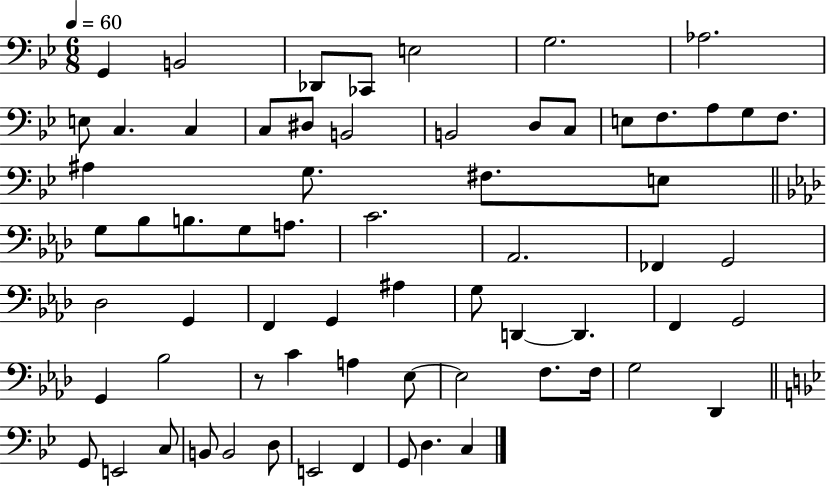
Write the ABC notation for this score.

X:1
T:
M:6/8
L:1/8
Q:1/4=60
K:Bb clef=bass
G,,2 =B,,4 | _D,, _C,, =E,4 | G,6 | _A,6 |
=E, C,3 C,2 | C, ^D, =B,,4 | =B,,4 D, C, | =E, F,3/2 A, G, F,3/2 |
^A,2 G,3/2 ^F,3/2 =E, ||
K:Fm clef=bass
G, B, =B,3/2 G, =A,3/2 | C6 | A,,6 | _F,,2 G,,4 |
D,4 G,,2 | F,,2 G,,2 ^A,2 | G, =D,,2- =D,,3 | F,,2 G,,4 |
G,,2 B,4 | z C2 =A,2 E,- | E,4 F,3/2 F,/2 | G,4 D,,2 ||
K:Bb clef=bass
G,, =E,,4 C, | =B,, =B,,4 D, | =E,,4 F,,2 | G,, D,3 C,2 |]